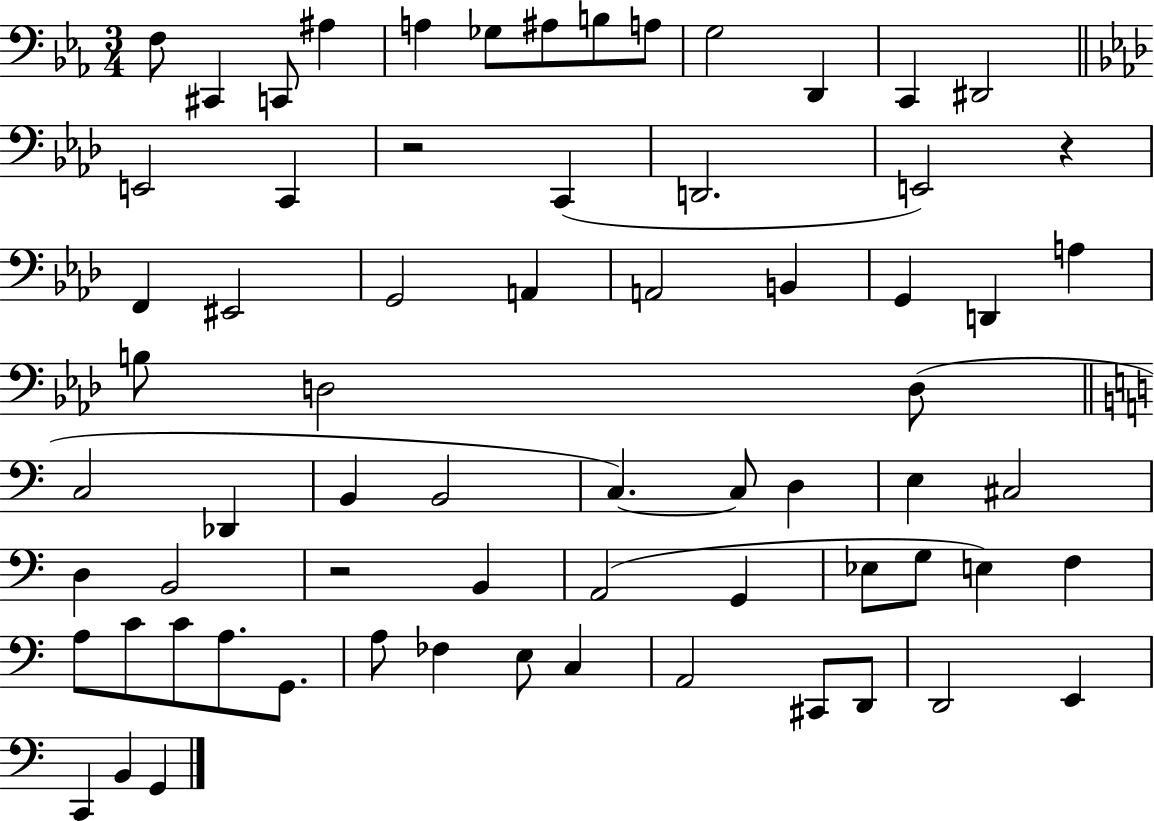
F3/e C#2/q C2/e A#3/q A3/q Gb3/e A#3/e B3/e A3/e G3/h D2/q C2/q D#2/h E2/h C2/q R/h C2/q D2/h. E2/h R/q F2/q E#2/h G2/h A2/q A2/h B2/q G2/q D2/q A3/q B3/e D3/h D3/e C3/h Db2/q B2/q B2/h C3/q. C3/e D3/q E3/q C#3/h D3/q B2/h R/h B2/q A2/h G2/q Eb3/e G3/e E3/q F3/q A3/e C4/e C4/e A3/e. G2/e. A3/e Fb3/q E3/e C3/q A2/h C#2/e D2/e D2/h E2/q C2/q B2/q G2/q